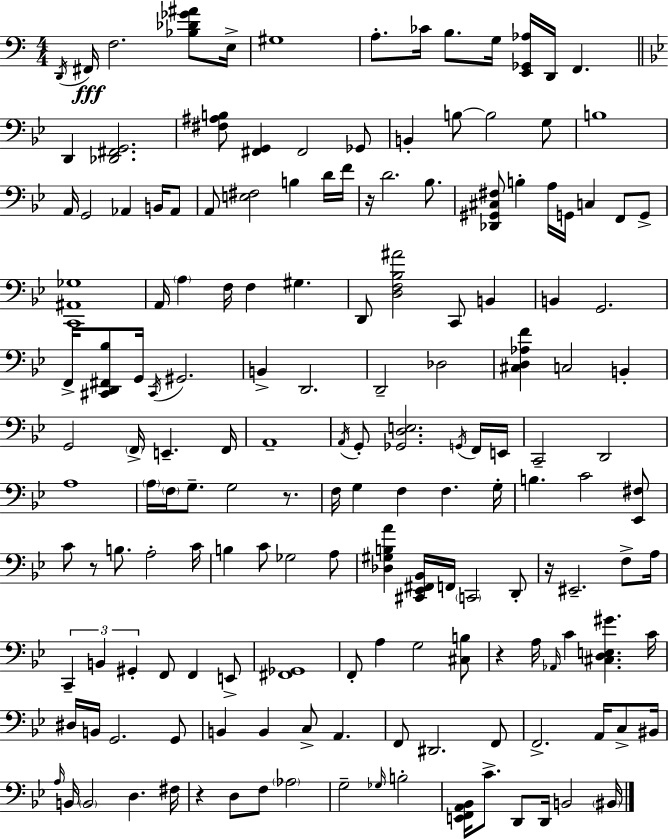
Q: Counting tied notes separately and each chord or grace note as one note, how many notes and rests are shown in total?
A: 163